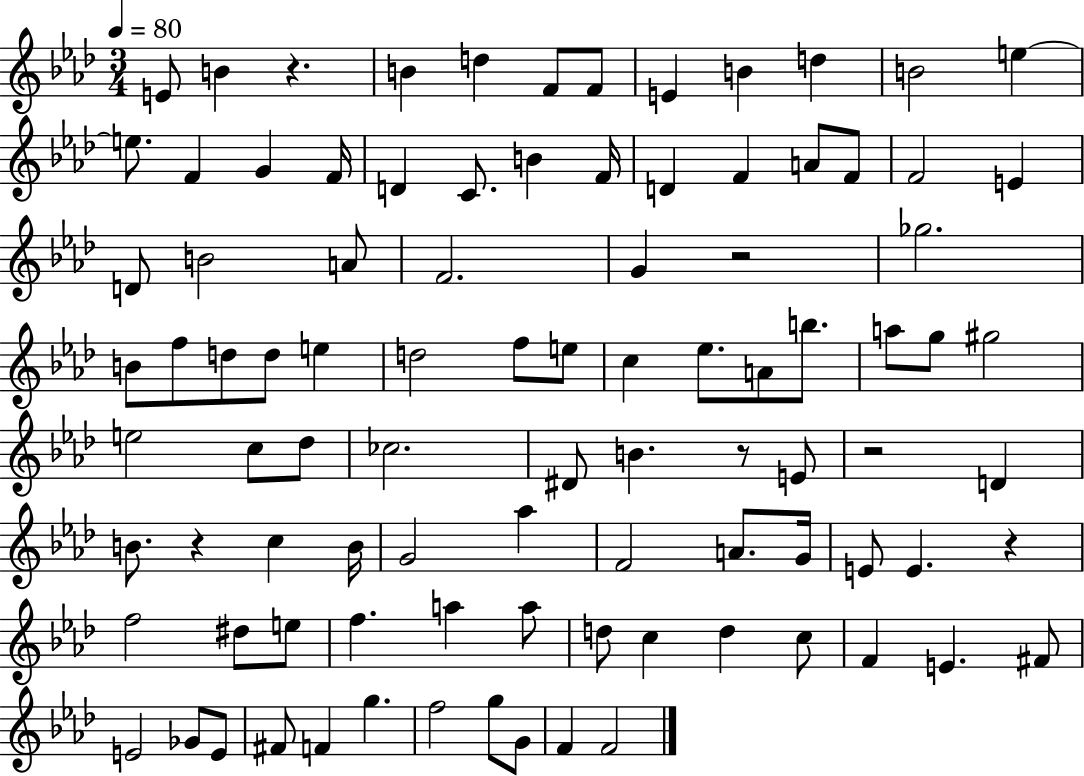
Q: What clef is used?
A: treble